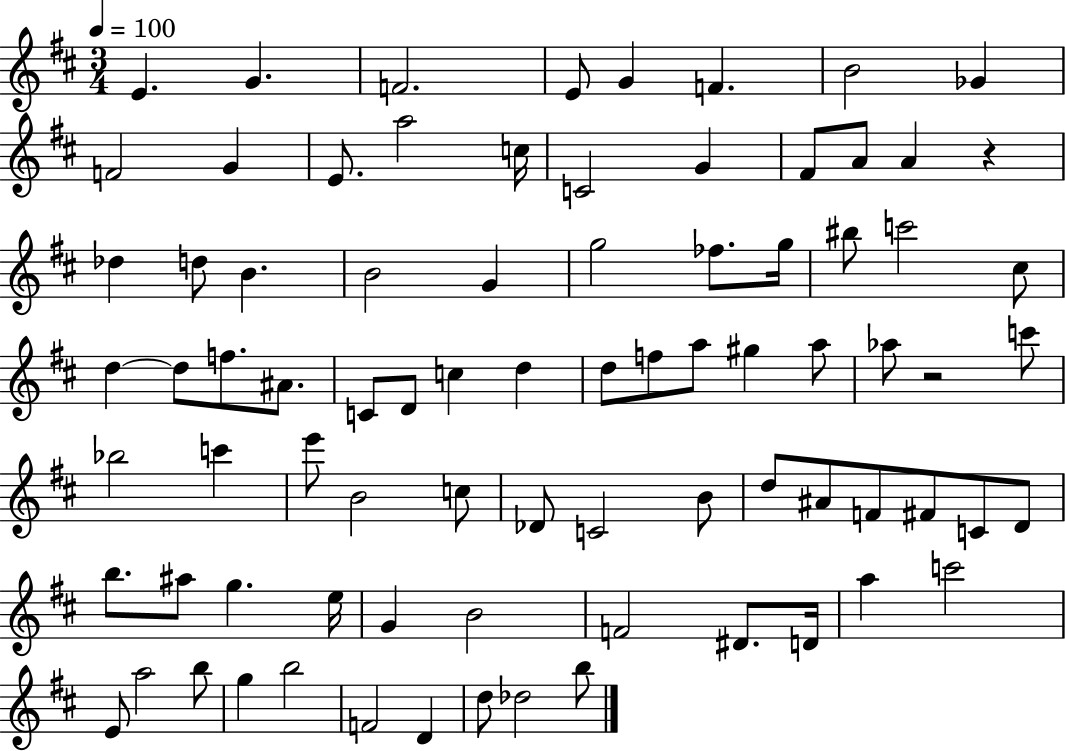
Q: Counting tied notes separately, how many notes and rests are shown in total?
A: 81